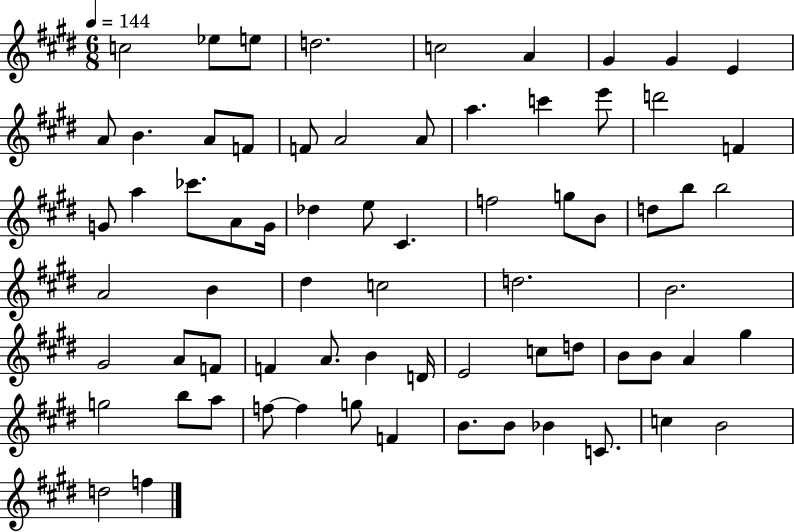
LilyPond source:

{
  \clef treble
  \numericTimeSignature
  \time 6/8
  \key e \major
  \tempo 4 = 144
  c''2 ees''8 e''8 | d''2. | c''2 a'4 | gis'4 gis'4 e'4 | \break a'8 b'4. a'8 f'8 | f'8 a'2 a'8 | a''4. c'''4 e'''8 | d'''2 f'4 | \break g'8 a''4 ces'''8. a'8 g'16 | des''4 e''8 cis'4. | f''2 g''8 b'8 | d''8 b''8 b''2 | \break a'2 b'4 | dis''4 c''2 | d''2. | b'2. | \break gis'2 a'8 f'8 | f'4 a'8. b'4 d'16 | e'2 c''8 d''8 | b'8 b'8 a'4 gis''4 | \break g''2 b''8 a''8 | f''8~ f''4 g''8 f'4 | b'8. b'8 bes'4 c'8. | c''4 b'2 | \break d''2 f''4 | \bar "|."
}